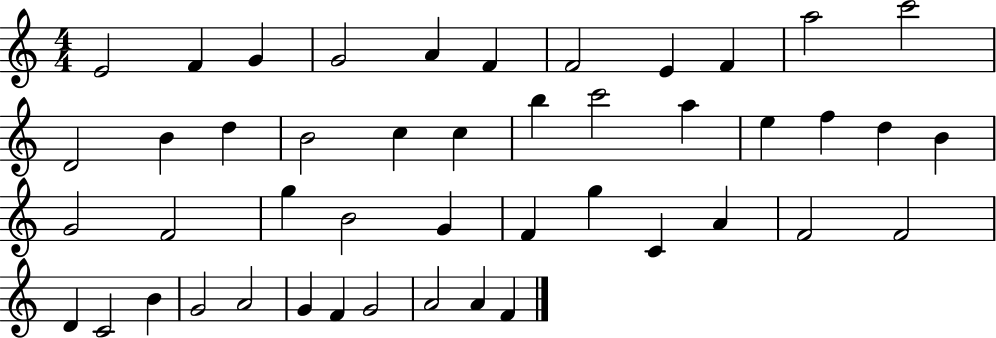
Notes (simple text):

E4/h F4/q G4/q G4/h A4/q F4/q F4/h E4/q F4/q A5/h C6/h D4/h B4/q D5/q B4/h C5/q C5/q B5/q C6/h A5/q E5/q F5/q D5/q B4/q G4/h F4/h G5/q B4/h G4/q F4/q G5/q C4/q A4/q F4/h F4/h D4/q C4/h B4/q G4/h A4/h G4/q F4/q G4/h A4/h A4/q F4/q